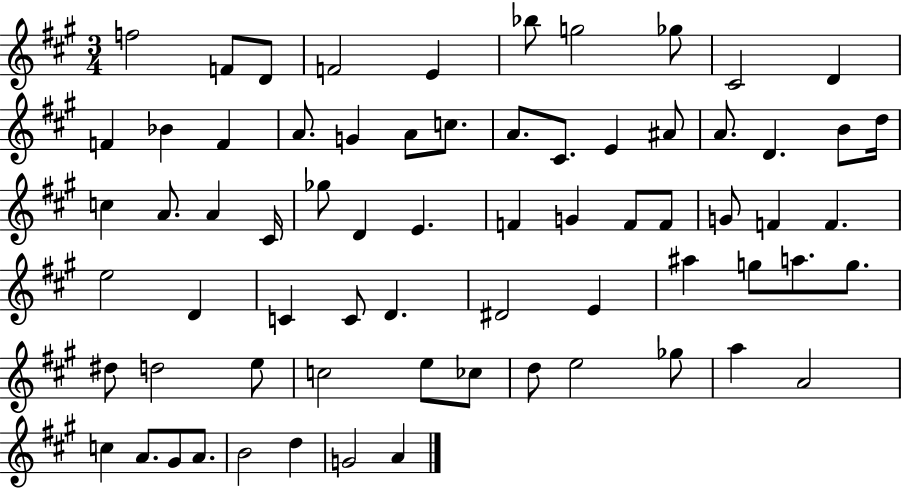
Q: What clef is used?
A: treble